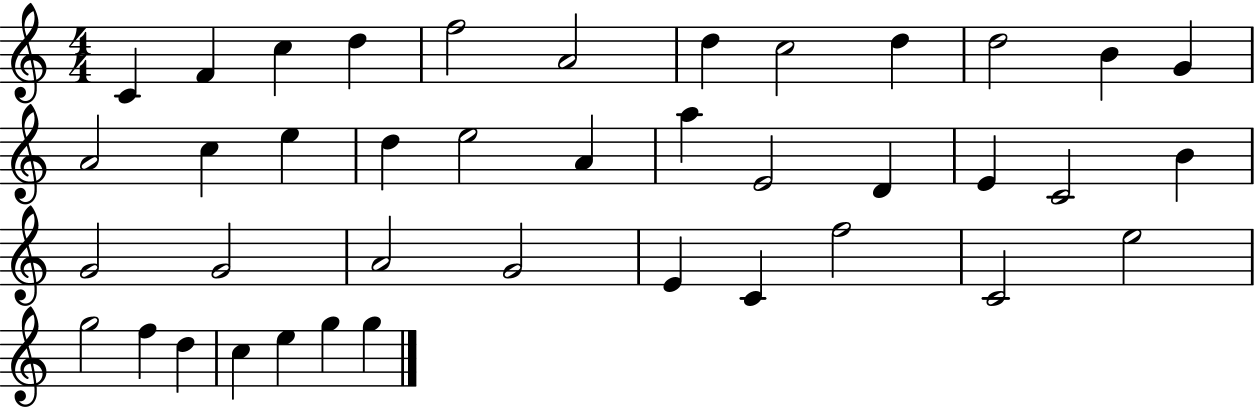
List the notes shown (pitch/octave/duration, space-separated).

C4/q F4/q C5/q D5/q F5/h A4/h D5/q C5/h D5/q D5/h B4/q G4/q A4/h C5/q E5/q D5/q E5/h A4/q A5/q E4/h D4/q E4/q C4/h B4/q G4/h G4/h A4/h G4/h E4/q C4/q F5/h C4/h E5/h G5/h F5/q D5/q C5/q E5/q G5/q G5/q